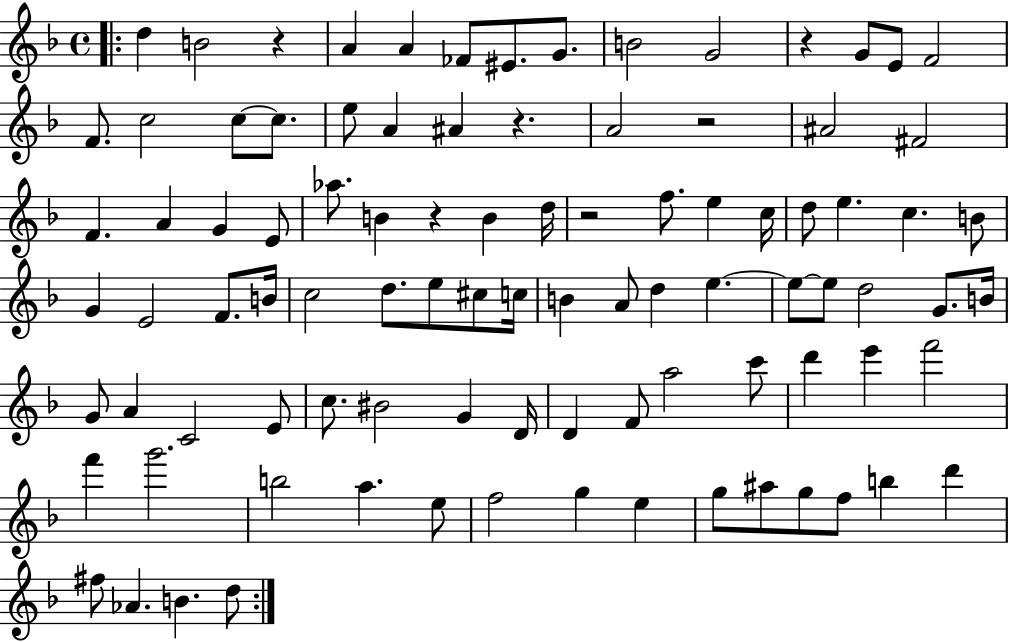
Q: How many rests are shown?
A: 6